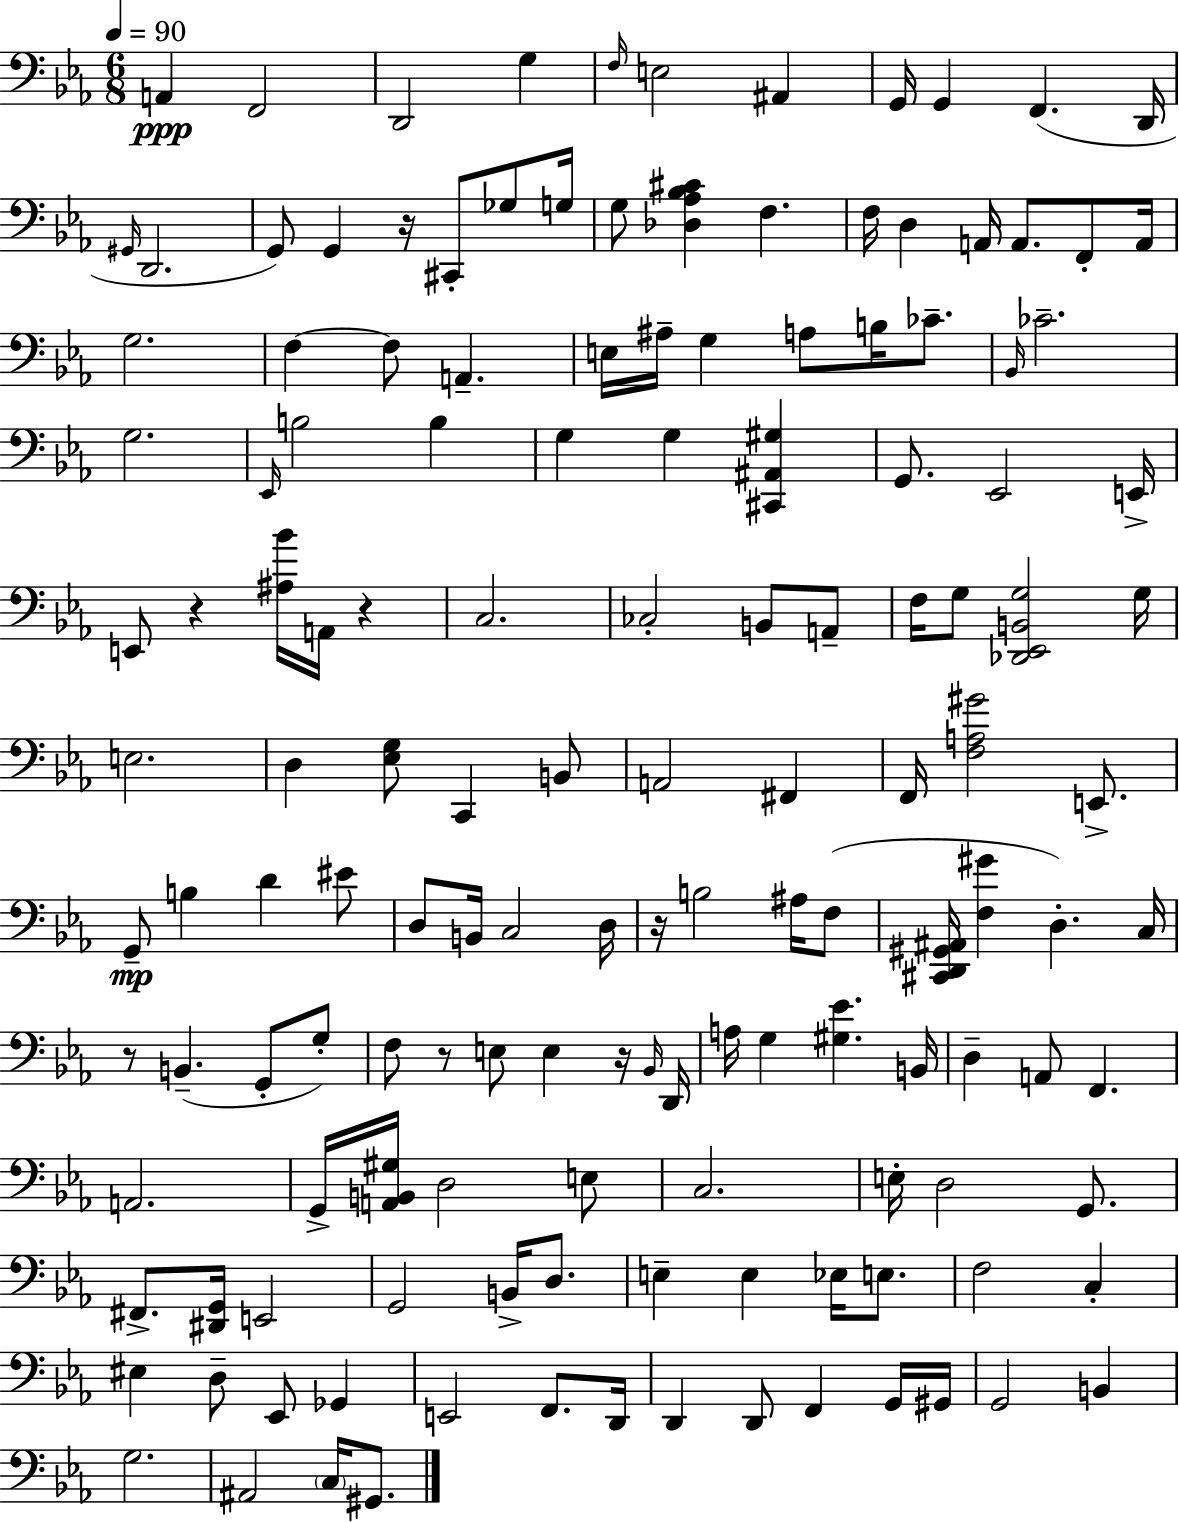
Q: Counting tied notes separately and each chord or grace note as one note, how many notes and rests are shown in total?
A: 146